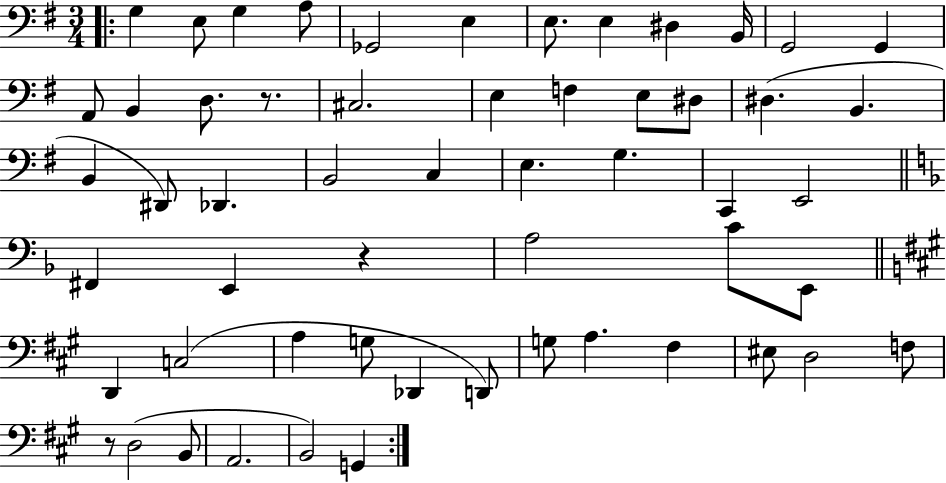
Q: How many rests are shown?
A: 3